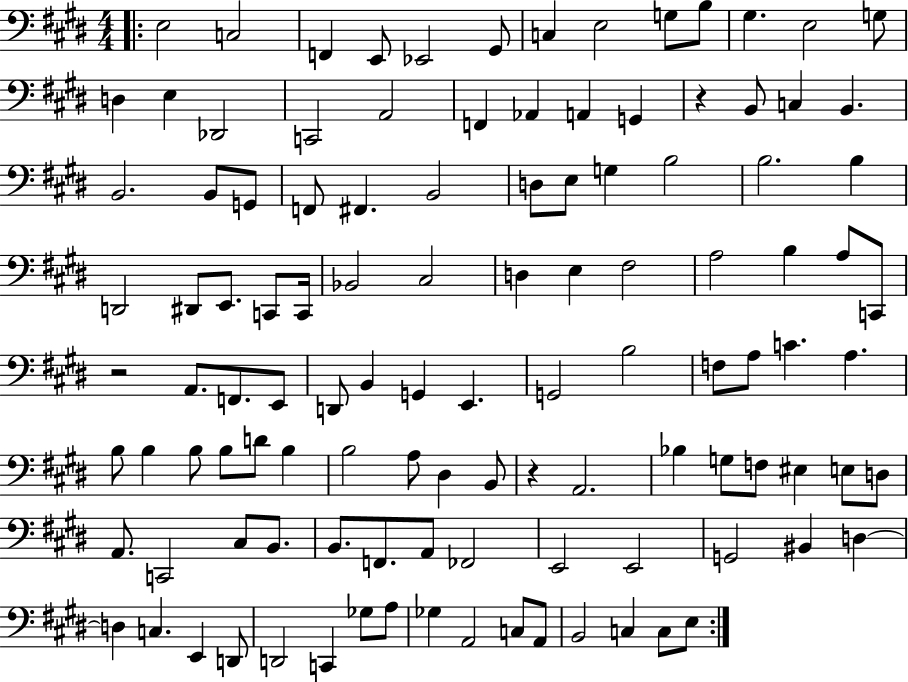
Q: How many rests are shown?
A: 3